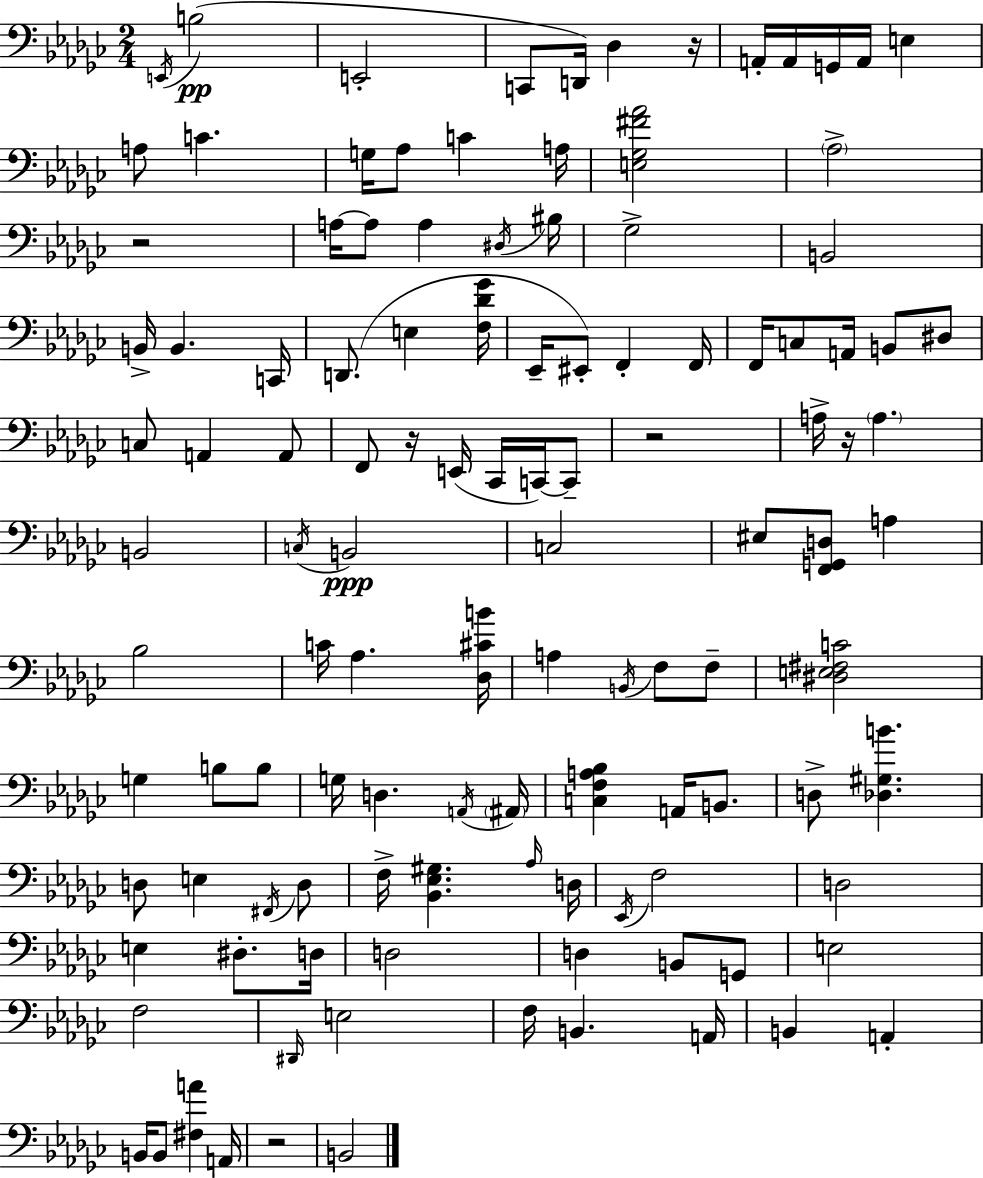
{E2/s} B3/h E2/h C2/e D2/s Db3/q R/s A2/s A2/s G2/s A2/s E3/q A3/e C4/q. G3/s Ab3/e C4/q A3/s [E3,Gb3,F#4,Ab4]/h Ab3/h R/h A3/s A3/e A3/q {D#3/s} B#3/s Gb3/h B2/h B2/s B2/q. C2/s D2/e. E3/q [F3,Db4,Gb4]/s Eb2/s E#2/e F2/q F2/s F2/s C3/e A2/s B2/e D#3/e C3/e A2/q A2/e F2/e R/s E2/s Cb2/s C2/s C2/e R/h A3/s R/s A3/q. B2/h {C3/s} B2/h C3/h E#3/e [F2,G2,D3]/e A3/q Bb3/h C4/s Ab3/q. [Db3,C#4,B4]/s A3/q {B2/s} F3/e F3/e [D#3,E3,F#3,C4]/h G3/q B3/e B3/e G3/s D3/q. {A2/s} A#2/s [C3,F3,A3,Bb3]/q A2/s B2/e. D3/e [Db3,G#3,B4]/q. D3/e E3/q {F#2/s} D3/e F3/s [Bb2,Eb3,G#3]/q. {Ab3/s} D3/s {Eb2/s} F3/h D3/h E3/q D#3/e. D3/s D3/h D3/q B2/e G2/e E3/h F3/h {D#2/s} E3/h F3/s B2/q. A2/s B2/q A2/q B2/s B2/e [F#3,A4]/q A2/s R/h B2/h